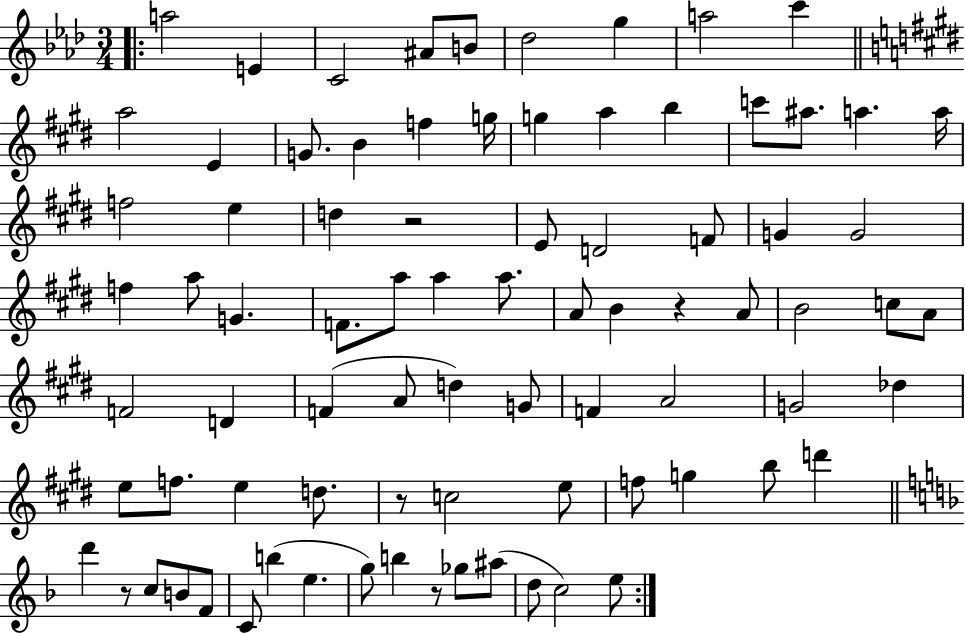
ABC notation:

X:1
T:
M:3/4
L:1/8
K:Ab
|: =a4 =E2 | C4 ^A =B | d4 g2 | =a4 c'2 ||
K:E
a4 E2 | =G3/2 B2 =f2 =g/2 | =g2 a2 b2 | =c' ^a3/2 =a3 =a/2 |
=f4 e2 | =d2 z4 | E =D4 =F | =G2 =G4 |
=f2 a =G3 | =F3/2 a a2 a3/2 | A B2 z2 A | B4 =c A |
=F4 =D2 | (=F2 A =d2) =G | =F2 A4 | =G4 _d2 |
e =f3/2 e2 =d3/2 | z =c4 e | =f =g2 b =d'2 ||
K:F
d'2 z c =B F | C (=b2 e3 | g) =b2 z _g (^a | d c4) e :|